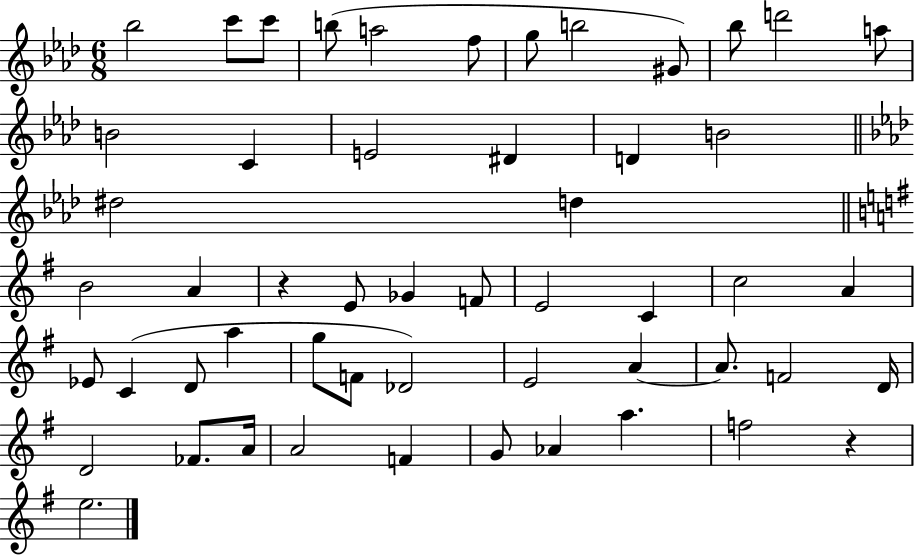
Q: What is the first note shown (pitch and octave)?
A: Bb5